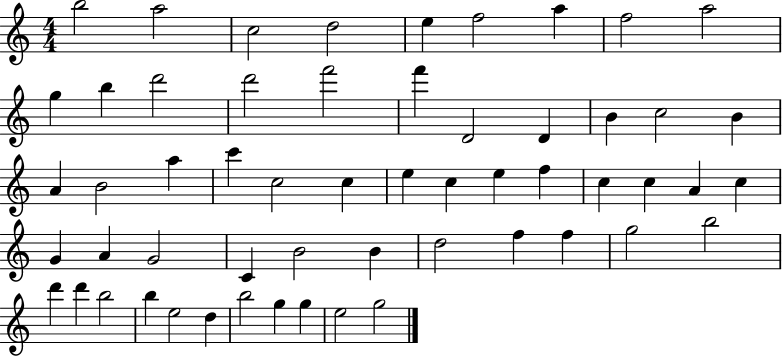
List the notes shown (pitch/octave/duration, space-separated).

B5/h A5/h C5/h D5/h E5/q F5/h A5/q F5/h A5/h G5/q B5/q D6/h D6/h F6/h F6/q D4/h D4/q B4/q C5/h B4/q A4/q B4/h A5/q C6/q C5/h C5/q E5/q C5/q E5/q F5/q C5/q C5/q A4/q C5/q G4/q A4/q G4/h C4/q B4/h B4/q D5/h F5/q F5/q G5/h B5/h D6/q D6/q B5/h B5/q E5/h D5/q B5/h G5/q G5/q E5/h G5/h